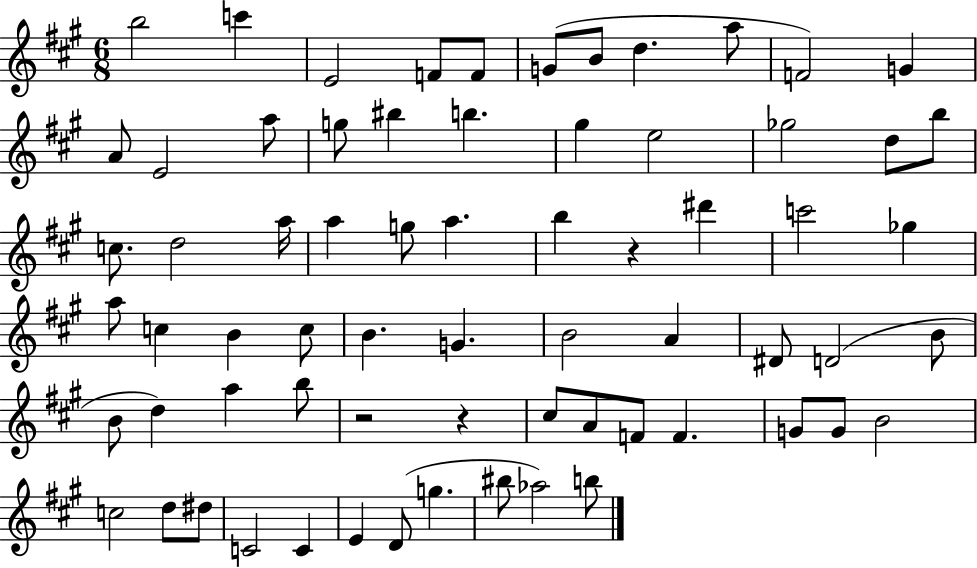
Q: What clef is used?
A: treble